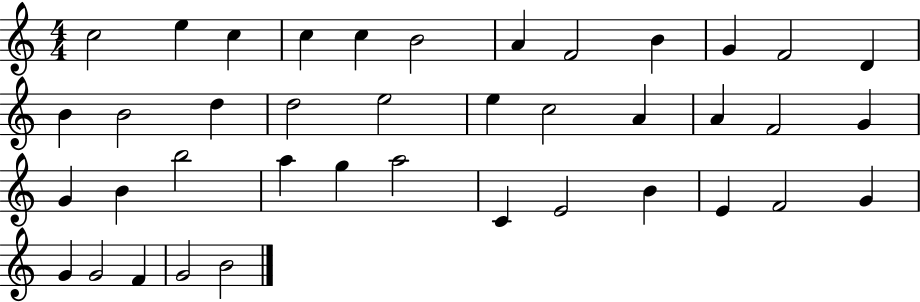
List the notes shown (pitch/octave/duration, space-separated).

C5/h E5/q C5/q C5/q C5/q B4/h A4/q F4/h B4/q G4/q F4/h D4/q B4/q B4/h D5/q D5/h E5/h E5/q C5/h A4/q A4/q F4/h G4/q G4/q B4/q B5/h A5/q G5/q A5/h C4/q E4/h B4/q E4/q F4/h G4/q G4/q G4/h F4/q G4/h B4/h